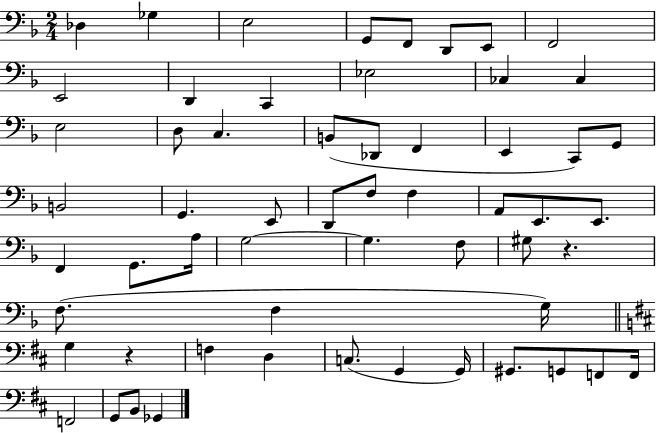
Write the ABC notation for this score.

X:1
T:
M:2/4
L:1/8
K:F clef=bass
_D,2 _G,2 | E,4 | G,, F,, D,, E,, | F,,4 |
E,,4 | D,,2 C,,2 | _E,4 | _C,2 _C,2 |
E,4 | D, C,3 | (=B,, _D,, F,,2 | E,,2 C,,) G,, |
=B,,4 | G,,3 E,, | D,, F, F,2 | A,, E,,3/2 E,,3/2 |
F,,2 G,,3/2 A,/2 | G,4- | G,3 F, | ^G, z3 |
(F,3/2 F,2 G,/2) ||
K:D clef=bass
G,2 z2 | =F,2 D,2 | (=C,3/2 G,,2 G,,/2) | ^G,,3/2 =G,, =F,, =F,,/2 |
=F,,4 | G,, B,, _G,,2 |]